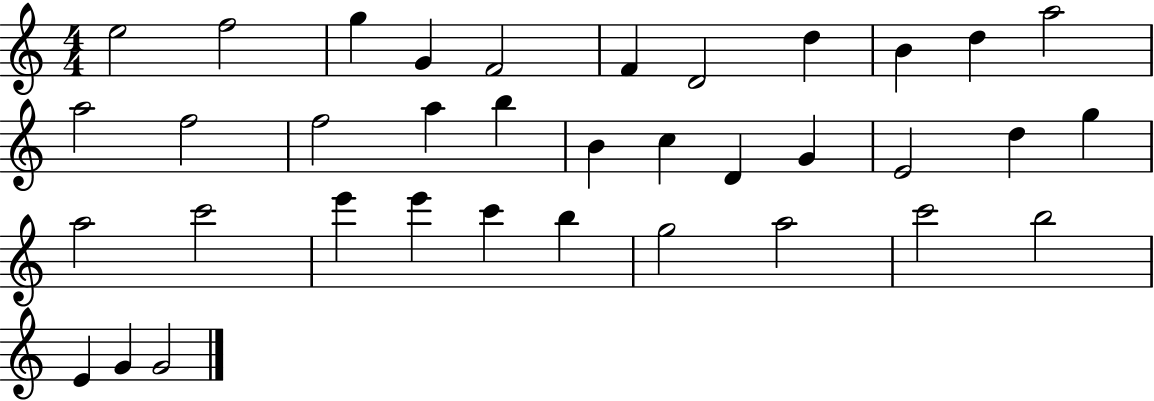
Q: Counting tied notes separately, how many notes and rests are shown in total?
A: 36